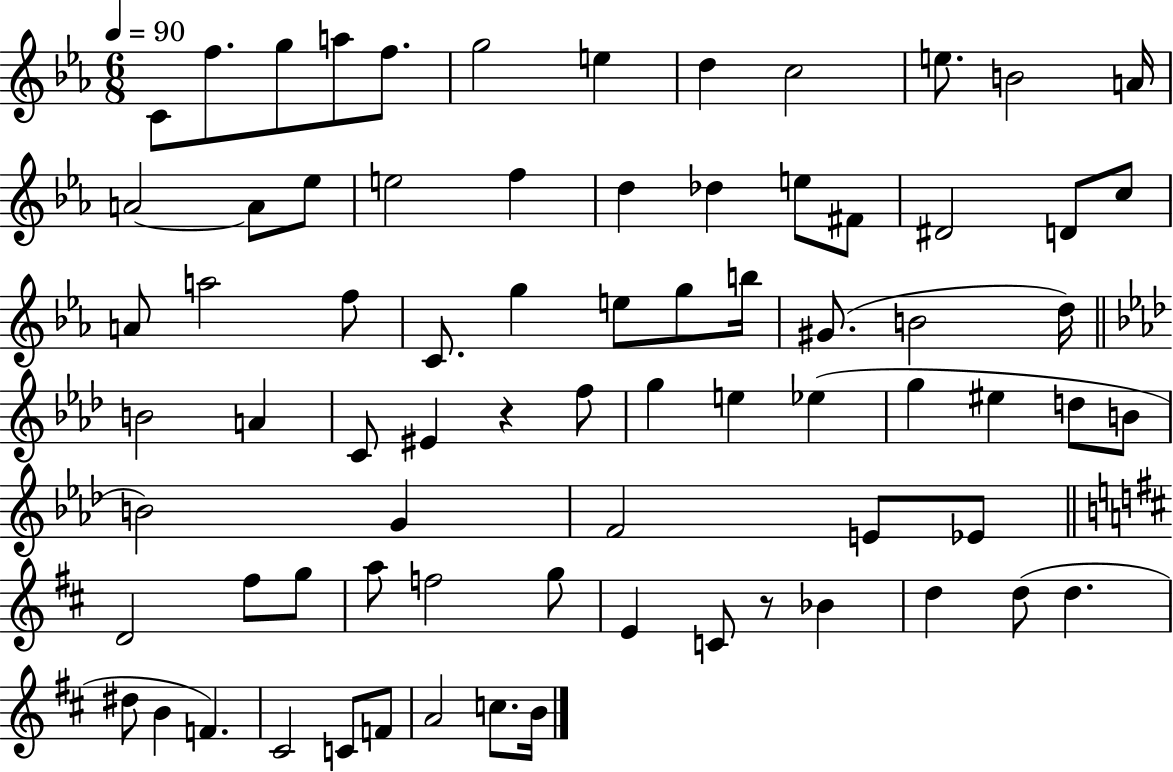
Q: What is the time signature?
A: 6/8